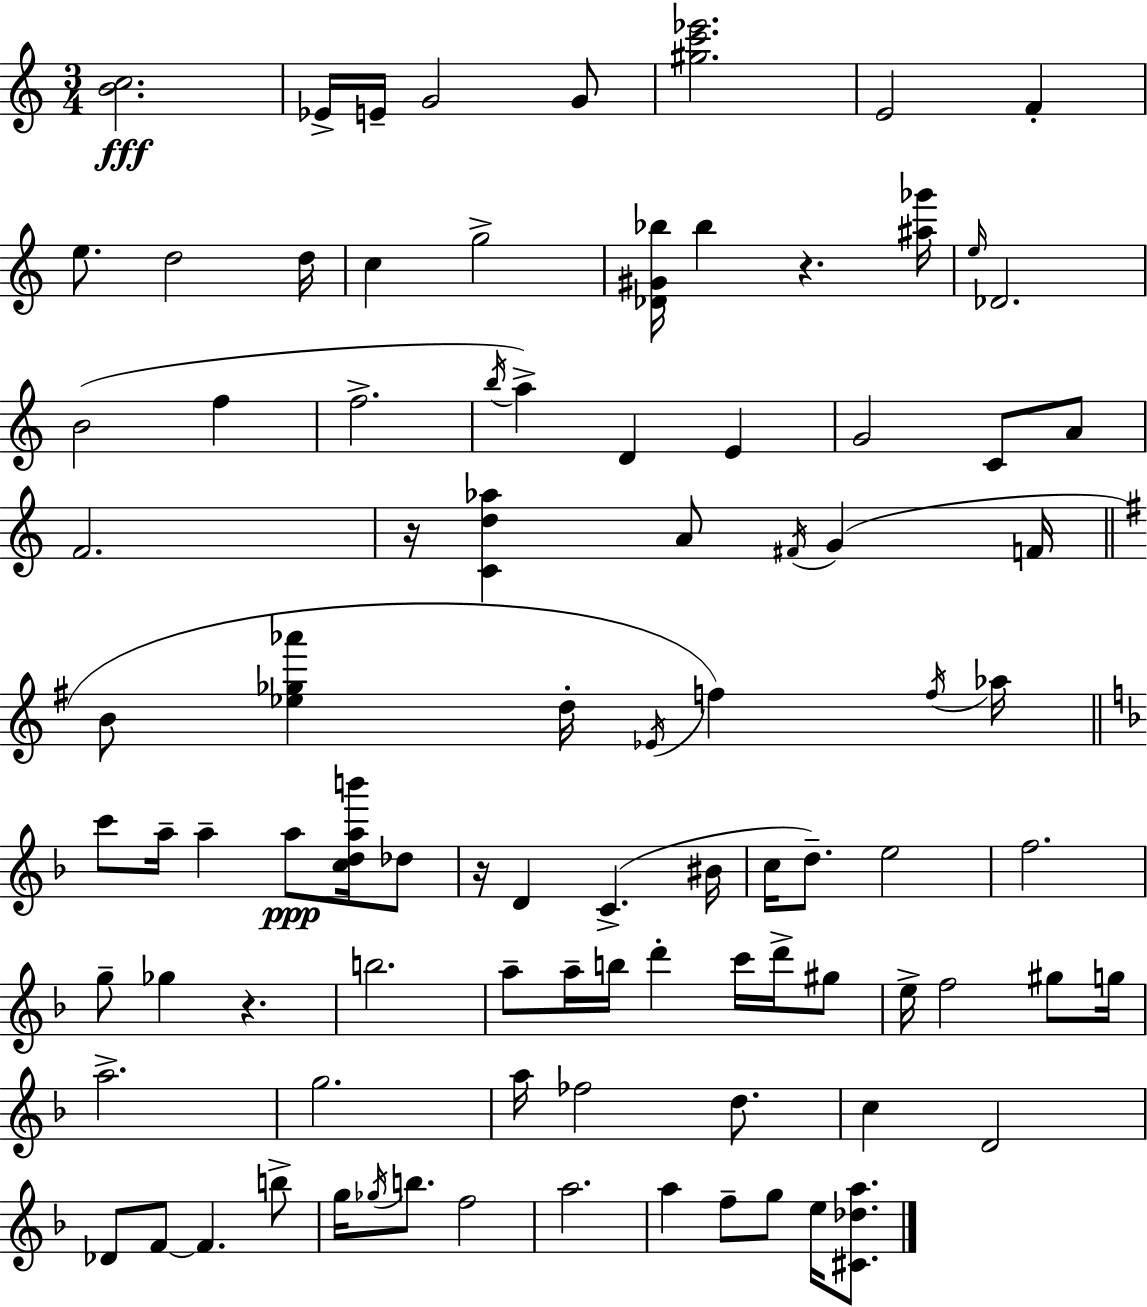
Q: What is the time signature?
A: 3/4